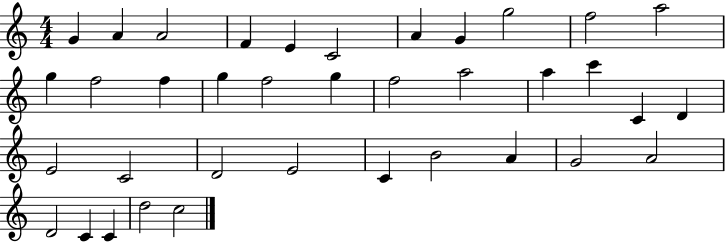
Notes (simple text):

G4/q A4/q A4/h F4/q E4/q C4/h A4/q G4/q G5/h F5/h A5/h G5/q F5/h F5/q G5/q F5/h G5/q F5/h A5/h A5/q C6/q C4/q D4/q E4/h C4/h D4/h E4/h C4/q B4/h A4/q G4/h A4/h D4/h C4/q C4/q D5/h C5/h